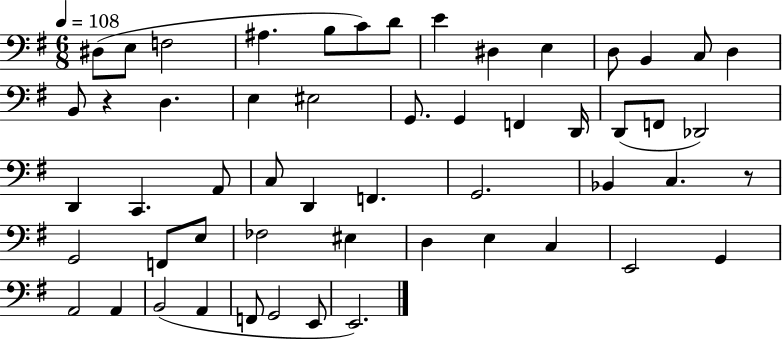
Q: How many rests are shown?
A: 2